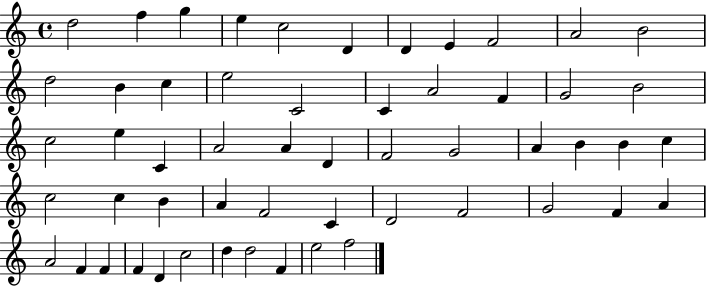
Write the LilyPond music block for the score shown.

{
  \clef treble
  \time 4/4
  \defaultTimeSignature
  \key c \major
  d''2 f''4 g''4 | e''4 c''2 d'4 | d'4 e'4 f'2 | a'2 b'2 | \break d''2 b'4 c''4 | e''2 c'2 | c'4 a'2 f'4 | g'2 b'2 | \break c''2 e''4 c'4 | a'2 a'4 d'4 | f'2 g'2 | a'4 b'4 b'4 c''4 | \break c''2 c''4 b'4 | a'4 f'2 c'4 | d'2 f'2 | g'2 f'4 a'4 | \break a'2 f'4 f'4 | f'4 d'4 c''2 | d''4 d''2 f'4 | e''2 f''2 | \break \bar "|."
}